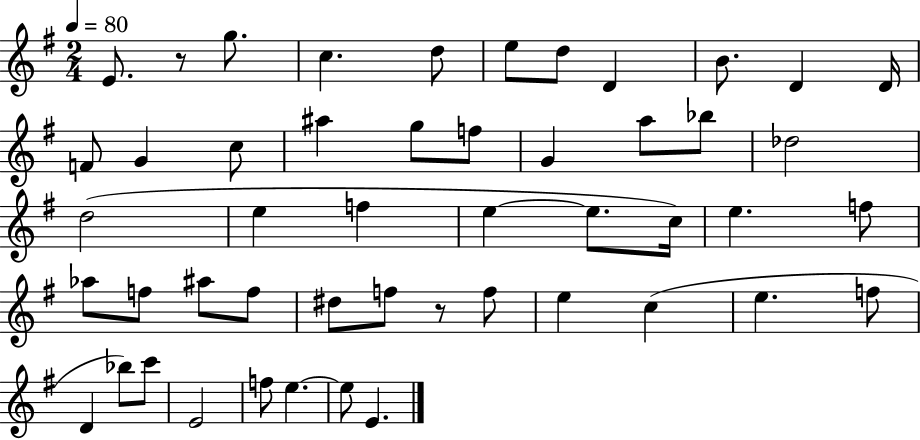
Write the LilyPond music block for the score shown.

{
  \clef treble
  \numericTimeSignature
  \time 2/4
  \key g \major
  \tempo 4 = 80
  e'8. r8 g''8. | c''4. d''8 | e''8 d''8 d'4 | b'8. d'4 d'16 | \break f'8 g'4 c''8 | ais''4 g''8 f''8 | g'4 a''8 bes''8 | des''2 | \break d''2( | e''4 f''4 | e''4~ e''8. c''16) | e''4. f''8 | \break aes''8 f''8 ais''8 f''8 | dis''8 f''8 r8 f''8 | e''4 c''4( | e''4. f''8 | \break d'4 bes''8) c'''8 | e'2 | f''8 e''4.~ | e''8 e'4. | \break \bar "|."
}